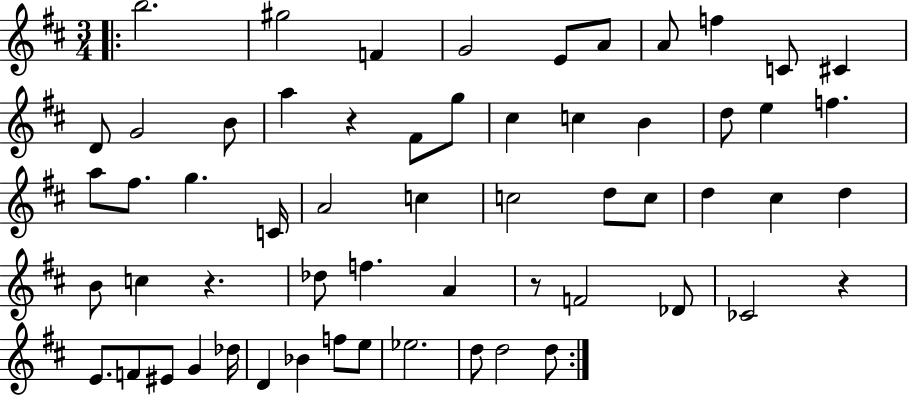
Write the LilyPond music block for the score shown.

{
  \clef treble
  \numericTimeSignature
  \time 3/4
  \key d \major
  \repeat volta 2 { \bar ".|:" b''2. | gis''2 f'4 | g'2 e'8 a'8 | a'8 f''4 c'8 cis'4 | \break d'8 g'2 b'8 | a''4 r4 fis'8 g''8 | cis''4 c''4 b'4 | d''8 e''4 f''4. | \break a''8 fis''8. g''4. c'16 | a'2 c''4 | c''2 d''8 c''8 | d''4 cis''4 d''4 | \break b'8 c''4 r4. | des''8 f''4. a'4 | r8 f'2 des'8 | ces'2 r4 | \break e'8. f'8 eis'8 g'4 des''16 | d'4 bes'4 f''8 e''8 | ees''2. | d''8 d''2 d''8 | \break }
}